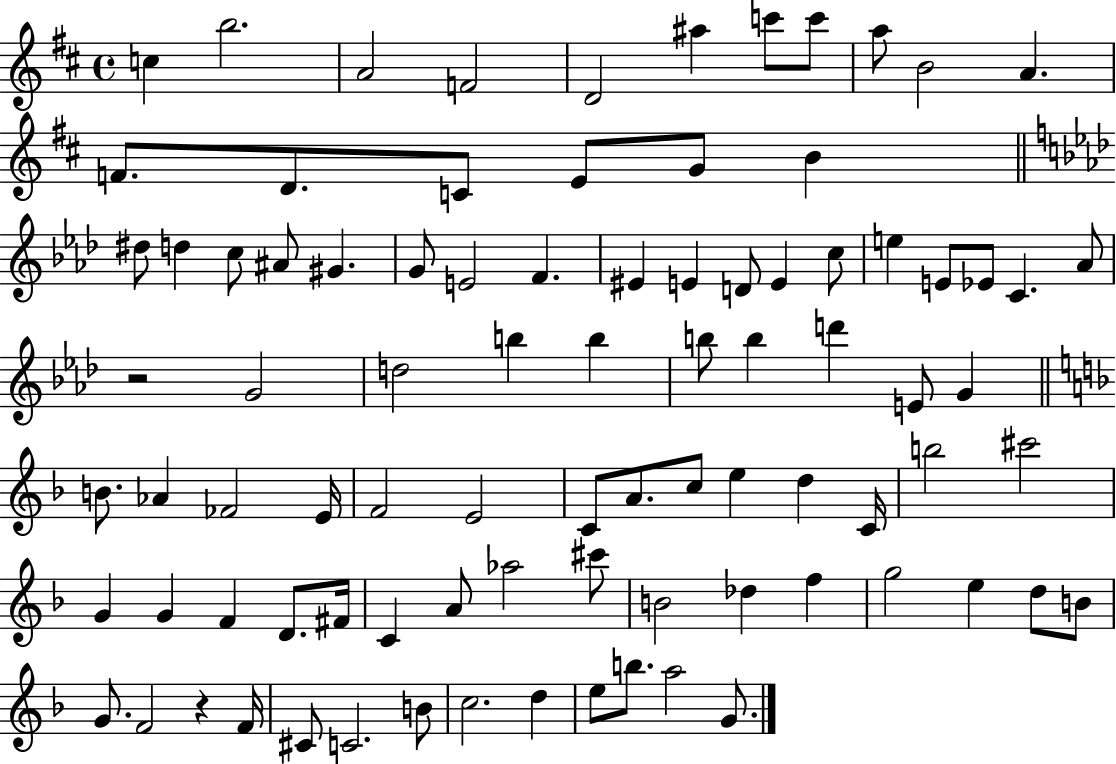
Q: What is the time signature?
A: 4/4